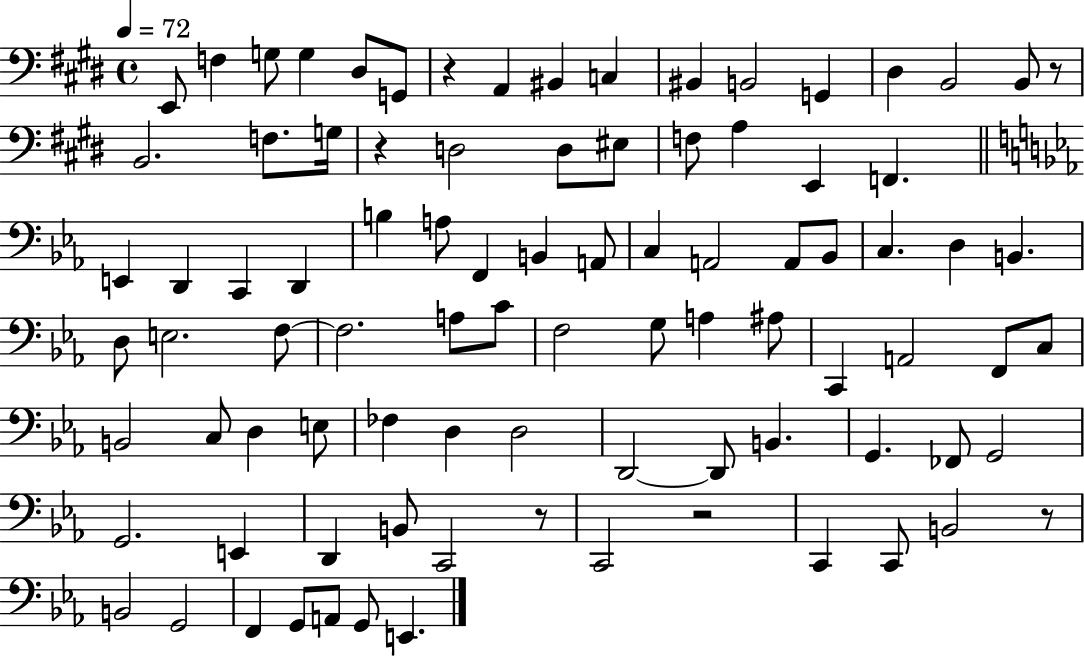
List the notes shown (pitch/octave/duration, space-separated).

E2/e F3/q G3/e G3/q D#3/e G2/e R/q A2/q B#2/q C3/q B#2/q B2/h G2/q D#3/q B2/h B2/e R/e B2/h. F3/e. G3/s R/q D3/h D3/e E#3/e F3/e A3/q E2/q F2/q. E2/q D2/q C2/q D2/q B3/q A3/e F2/q B2/q A2/e C3/q A2/h A2/e Bb2/e C3/q. D3/q B2/q. D3/e E3/h. F3/e F3/h. A3/e C4/e F3/h G3/e A3/q A#3/e C2/q A2/h F2/e C3/e B2/h C3/e D3/q E3/e Fb3/q D3/q D3/h D2/h D2/e B2/q. G2/q. Fb2/e G2/h G2/h. E2/q D2/q B2/e C2/h R/e C2/h R/h C2/q C2/e B2/h R/e B2/h G2/h F2/q G2/e A2/e G2/e E2/q.